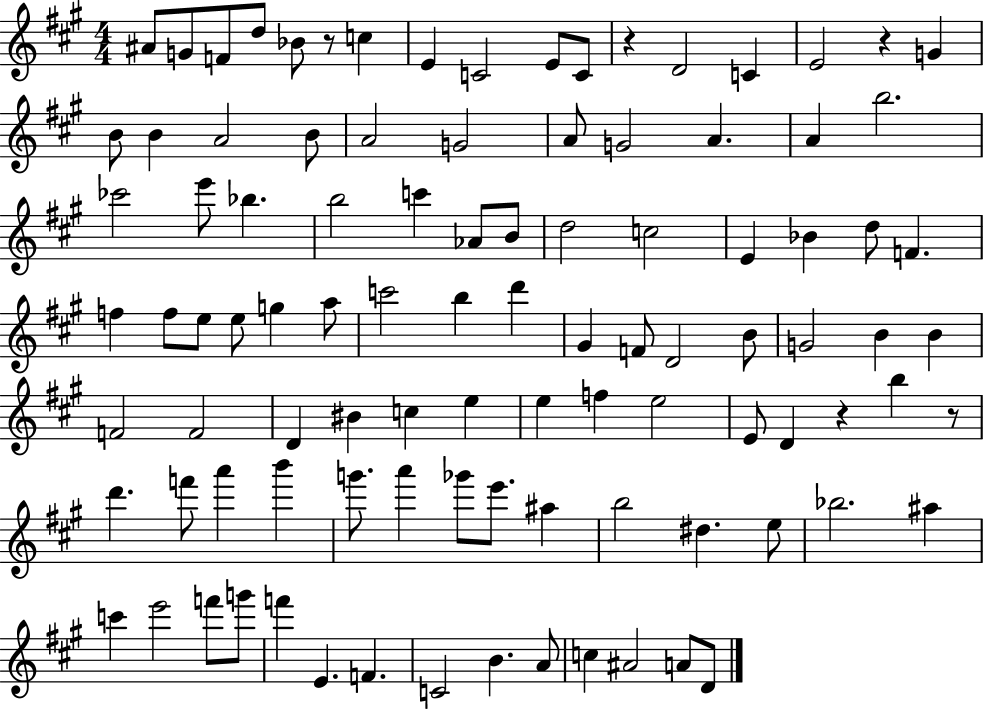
{
  \clef treble
  \numericTimeSignature
  \time 4/4
  \key a \major
  ais'8 g'8 f'8 d''8 bes'8 r8 c''4 | e'4 c'2 e'8 c'8 | r4 d'2 c'4 | e'2 r4 g'4 | \break b'8 b'4 a'2 b'8 | a'2 g'2 | a'8 g'2 a'4. | a'4 b''2. | \break ces'''2 e'''8 bes''4. | b''2 c'''4 aes'8 b'8 | d''2 c''2 | e'4 bes'4 d''8 f'4. | \break f''4 f''8 e''8 e''8 g''4 a''8 | c'''2 b''4 d'''4 | gis'4 f'8 d'2 b'8 | g'2 b'4 b'4 | \break f'2 f'2 | d'4 bis'4 c''4 e''4 | e''4 f''4 e''2 | e'8 d'4 r4 b''4 r8 | \break d'''4. f'''8 a'''4 b'''4 | g'''8. a'''4 ges'''8 e'''8. ais''4 | b''2 dis''4. e''8 | bes''2. ais''4 | \break c'''4 e'''2 f'''8 g'''8 | f'''4 e'4. f'4. | c'2 b'4. a'8 | c''4 ais'2 a'8 d'8 | \break \bar "|."
}